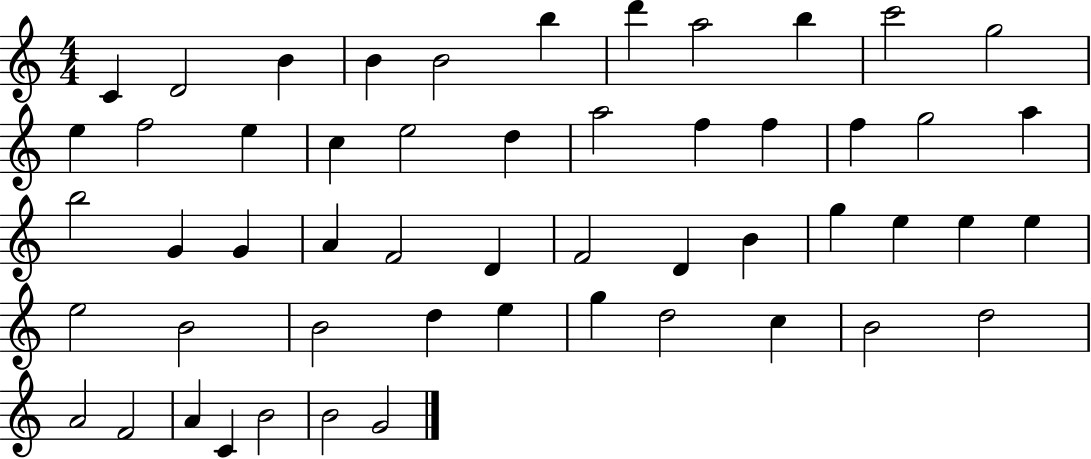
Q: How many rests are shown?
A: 0